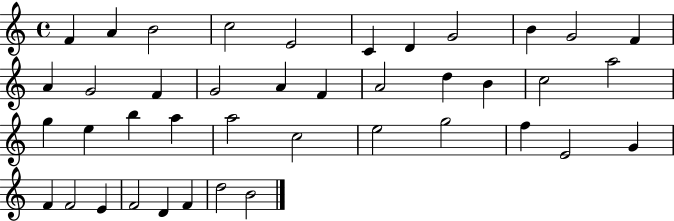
F4/q A4/q B4/h C5/h E4/h C4/q D4/q G4/h B4/q G4/h F4/q A4/q G4/h F4/q G4/h A4/q F4/q A4/h D5/q B4/q C5/h A5/h G5/q E5/q B5/q A5/q A5/h C5/h E5/h G5/h F5/q E4/h G4/q F4/q F4/h E4/q F4/h D4/q F4/q D5/h B4/h